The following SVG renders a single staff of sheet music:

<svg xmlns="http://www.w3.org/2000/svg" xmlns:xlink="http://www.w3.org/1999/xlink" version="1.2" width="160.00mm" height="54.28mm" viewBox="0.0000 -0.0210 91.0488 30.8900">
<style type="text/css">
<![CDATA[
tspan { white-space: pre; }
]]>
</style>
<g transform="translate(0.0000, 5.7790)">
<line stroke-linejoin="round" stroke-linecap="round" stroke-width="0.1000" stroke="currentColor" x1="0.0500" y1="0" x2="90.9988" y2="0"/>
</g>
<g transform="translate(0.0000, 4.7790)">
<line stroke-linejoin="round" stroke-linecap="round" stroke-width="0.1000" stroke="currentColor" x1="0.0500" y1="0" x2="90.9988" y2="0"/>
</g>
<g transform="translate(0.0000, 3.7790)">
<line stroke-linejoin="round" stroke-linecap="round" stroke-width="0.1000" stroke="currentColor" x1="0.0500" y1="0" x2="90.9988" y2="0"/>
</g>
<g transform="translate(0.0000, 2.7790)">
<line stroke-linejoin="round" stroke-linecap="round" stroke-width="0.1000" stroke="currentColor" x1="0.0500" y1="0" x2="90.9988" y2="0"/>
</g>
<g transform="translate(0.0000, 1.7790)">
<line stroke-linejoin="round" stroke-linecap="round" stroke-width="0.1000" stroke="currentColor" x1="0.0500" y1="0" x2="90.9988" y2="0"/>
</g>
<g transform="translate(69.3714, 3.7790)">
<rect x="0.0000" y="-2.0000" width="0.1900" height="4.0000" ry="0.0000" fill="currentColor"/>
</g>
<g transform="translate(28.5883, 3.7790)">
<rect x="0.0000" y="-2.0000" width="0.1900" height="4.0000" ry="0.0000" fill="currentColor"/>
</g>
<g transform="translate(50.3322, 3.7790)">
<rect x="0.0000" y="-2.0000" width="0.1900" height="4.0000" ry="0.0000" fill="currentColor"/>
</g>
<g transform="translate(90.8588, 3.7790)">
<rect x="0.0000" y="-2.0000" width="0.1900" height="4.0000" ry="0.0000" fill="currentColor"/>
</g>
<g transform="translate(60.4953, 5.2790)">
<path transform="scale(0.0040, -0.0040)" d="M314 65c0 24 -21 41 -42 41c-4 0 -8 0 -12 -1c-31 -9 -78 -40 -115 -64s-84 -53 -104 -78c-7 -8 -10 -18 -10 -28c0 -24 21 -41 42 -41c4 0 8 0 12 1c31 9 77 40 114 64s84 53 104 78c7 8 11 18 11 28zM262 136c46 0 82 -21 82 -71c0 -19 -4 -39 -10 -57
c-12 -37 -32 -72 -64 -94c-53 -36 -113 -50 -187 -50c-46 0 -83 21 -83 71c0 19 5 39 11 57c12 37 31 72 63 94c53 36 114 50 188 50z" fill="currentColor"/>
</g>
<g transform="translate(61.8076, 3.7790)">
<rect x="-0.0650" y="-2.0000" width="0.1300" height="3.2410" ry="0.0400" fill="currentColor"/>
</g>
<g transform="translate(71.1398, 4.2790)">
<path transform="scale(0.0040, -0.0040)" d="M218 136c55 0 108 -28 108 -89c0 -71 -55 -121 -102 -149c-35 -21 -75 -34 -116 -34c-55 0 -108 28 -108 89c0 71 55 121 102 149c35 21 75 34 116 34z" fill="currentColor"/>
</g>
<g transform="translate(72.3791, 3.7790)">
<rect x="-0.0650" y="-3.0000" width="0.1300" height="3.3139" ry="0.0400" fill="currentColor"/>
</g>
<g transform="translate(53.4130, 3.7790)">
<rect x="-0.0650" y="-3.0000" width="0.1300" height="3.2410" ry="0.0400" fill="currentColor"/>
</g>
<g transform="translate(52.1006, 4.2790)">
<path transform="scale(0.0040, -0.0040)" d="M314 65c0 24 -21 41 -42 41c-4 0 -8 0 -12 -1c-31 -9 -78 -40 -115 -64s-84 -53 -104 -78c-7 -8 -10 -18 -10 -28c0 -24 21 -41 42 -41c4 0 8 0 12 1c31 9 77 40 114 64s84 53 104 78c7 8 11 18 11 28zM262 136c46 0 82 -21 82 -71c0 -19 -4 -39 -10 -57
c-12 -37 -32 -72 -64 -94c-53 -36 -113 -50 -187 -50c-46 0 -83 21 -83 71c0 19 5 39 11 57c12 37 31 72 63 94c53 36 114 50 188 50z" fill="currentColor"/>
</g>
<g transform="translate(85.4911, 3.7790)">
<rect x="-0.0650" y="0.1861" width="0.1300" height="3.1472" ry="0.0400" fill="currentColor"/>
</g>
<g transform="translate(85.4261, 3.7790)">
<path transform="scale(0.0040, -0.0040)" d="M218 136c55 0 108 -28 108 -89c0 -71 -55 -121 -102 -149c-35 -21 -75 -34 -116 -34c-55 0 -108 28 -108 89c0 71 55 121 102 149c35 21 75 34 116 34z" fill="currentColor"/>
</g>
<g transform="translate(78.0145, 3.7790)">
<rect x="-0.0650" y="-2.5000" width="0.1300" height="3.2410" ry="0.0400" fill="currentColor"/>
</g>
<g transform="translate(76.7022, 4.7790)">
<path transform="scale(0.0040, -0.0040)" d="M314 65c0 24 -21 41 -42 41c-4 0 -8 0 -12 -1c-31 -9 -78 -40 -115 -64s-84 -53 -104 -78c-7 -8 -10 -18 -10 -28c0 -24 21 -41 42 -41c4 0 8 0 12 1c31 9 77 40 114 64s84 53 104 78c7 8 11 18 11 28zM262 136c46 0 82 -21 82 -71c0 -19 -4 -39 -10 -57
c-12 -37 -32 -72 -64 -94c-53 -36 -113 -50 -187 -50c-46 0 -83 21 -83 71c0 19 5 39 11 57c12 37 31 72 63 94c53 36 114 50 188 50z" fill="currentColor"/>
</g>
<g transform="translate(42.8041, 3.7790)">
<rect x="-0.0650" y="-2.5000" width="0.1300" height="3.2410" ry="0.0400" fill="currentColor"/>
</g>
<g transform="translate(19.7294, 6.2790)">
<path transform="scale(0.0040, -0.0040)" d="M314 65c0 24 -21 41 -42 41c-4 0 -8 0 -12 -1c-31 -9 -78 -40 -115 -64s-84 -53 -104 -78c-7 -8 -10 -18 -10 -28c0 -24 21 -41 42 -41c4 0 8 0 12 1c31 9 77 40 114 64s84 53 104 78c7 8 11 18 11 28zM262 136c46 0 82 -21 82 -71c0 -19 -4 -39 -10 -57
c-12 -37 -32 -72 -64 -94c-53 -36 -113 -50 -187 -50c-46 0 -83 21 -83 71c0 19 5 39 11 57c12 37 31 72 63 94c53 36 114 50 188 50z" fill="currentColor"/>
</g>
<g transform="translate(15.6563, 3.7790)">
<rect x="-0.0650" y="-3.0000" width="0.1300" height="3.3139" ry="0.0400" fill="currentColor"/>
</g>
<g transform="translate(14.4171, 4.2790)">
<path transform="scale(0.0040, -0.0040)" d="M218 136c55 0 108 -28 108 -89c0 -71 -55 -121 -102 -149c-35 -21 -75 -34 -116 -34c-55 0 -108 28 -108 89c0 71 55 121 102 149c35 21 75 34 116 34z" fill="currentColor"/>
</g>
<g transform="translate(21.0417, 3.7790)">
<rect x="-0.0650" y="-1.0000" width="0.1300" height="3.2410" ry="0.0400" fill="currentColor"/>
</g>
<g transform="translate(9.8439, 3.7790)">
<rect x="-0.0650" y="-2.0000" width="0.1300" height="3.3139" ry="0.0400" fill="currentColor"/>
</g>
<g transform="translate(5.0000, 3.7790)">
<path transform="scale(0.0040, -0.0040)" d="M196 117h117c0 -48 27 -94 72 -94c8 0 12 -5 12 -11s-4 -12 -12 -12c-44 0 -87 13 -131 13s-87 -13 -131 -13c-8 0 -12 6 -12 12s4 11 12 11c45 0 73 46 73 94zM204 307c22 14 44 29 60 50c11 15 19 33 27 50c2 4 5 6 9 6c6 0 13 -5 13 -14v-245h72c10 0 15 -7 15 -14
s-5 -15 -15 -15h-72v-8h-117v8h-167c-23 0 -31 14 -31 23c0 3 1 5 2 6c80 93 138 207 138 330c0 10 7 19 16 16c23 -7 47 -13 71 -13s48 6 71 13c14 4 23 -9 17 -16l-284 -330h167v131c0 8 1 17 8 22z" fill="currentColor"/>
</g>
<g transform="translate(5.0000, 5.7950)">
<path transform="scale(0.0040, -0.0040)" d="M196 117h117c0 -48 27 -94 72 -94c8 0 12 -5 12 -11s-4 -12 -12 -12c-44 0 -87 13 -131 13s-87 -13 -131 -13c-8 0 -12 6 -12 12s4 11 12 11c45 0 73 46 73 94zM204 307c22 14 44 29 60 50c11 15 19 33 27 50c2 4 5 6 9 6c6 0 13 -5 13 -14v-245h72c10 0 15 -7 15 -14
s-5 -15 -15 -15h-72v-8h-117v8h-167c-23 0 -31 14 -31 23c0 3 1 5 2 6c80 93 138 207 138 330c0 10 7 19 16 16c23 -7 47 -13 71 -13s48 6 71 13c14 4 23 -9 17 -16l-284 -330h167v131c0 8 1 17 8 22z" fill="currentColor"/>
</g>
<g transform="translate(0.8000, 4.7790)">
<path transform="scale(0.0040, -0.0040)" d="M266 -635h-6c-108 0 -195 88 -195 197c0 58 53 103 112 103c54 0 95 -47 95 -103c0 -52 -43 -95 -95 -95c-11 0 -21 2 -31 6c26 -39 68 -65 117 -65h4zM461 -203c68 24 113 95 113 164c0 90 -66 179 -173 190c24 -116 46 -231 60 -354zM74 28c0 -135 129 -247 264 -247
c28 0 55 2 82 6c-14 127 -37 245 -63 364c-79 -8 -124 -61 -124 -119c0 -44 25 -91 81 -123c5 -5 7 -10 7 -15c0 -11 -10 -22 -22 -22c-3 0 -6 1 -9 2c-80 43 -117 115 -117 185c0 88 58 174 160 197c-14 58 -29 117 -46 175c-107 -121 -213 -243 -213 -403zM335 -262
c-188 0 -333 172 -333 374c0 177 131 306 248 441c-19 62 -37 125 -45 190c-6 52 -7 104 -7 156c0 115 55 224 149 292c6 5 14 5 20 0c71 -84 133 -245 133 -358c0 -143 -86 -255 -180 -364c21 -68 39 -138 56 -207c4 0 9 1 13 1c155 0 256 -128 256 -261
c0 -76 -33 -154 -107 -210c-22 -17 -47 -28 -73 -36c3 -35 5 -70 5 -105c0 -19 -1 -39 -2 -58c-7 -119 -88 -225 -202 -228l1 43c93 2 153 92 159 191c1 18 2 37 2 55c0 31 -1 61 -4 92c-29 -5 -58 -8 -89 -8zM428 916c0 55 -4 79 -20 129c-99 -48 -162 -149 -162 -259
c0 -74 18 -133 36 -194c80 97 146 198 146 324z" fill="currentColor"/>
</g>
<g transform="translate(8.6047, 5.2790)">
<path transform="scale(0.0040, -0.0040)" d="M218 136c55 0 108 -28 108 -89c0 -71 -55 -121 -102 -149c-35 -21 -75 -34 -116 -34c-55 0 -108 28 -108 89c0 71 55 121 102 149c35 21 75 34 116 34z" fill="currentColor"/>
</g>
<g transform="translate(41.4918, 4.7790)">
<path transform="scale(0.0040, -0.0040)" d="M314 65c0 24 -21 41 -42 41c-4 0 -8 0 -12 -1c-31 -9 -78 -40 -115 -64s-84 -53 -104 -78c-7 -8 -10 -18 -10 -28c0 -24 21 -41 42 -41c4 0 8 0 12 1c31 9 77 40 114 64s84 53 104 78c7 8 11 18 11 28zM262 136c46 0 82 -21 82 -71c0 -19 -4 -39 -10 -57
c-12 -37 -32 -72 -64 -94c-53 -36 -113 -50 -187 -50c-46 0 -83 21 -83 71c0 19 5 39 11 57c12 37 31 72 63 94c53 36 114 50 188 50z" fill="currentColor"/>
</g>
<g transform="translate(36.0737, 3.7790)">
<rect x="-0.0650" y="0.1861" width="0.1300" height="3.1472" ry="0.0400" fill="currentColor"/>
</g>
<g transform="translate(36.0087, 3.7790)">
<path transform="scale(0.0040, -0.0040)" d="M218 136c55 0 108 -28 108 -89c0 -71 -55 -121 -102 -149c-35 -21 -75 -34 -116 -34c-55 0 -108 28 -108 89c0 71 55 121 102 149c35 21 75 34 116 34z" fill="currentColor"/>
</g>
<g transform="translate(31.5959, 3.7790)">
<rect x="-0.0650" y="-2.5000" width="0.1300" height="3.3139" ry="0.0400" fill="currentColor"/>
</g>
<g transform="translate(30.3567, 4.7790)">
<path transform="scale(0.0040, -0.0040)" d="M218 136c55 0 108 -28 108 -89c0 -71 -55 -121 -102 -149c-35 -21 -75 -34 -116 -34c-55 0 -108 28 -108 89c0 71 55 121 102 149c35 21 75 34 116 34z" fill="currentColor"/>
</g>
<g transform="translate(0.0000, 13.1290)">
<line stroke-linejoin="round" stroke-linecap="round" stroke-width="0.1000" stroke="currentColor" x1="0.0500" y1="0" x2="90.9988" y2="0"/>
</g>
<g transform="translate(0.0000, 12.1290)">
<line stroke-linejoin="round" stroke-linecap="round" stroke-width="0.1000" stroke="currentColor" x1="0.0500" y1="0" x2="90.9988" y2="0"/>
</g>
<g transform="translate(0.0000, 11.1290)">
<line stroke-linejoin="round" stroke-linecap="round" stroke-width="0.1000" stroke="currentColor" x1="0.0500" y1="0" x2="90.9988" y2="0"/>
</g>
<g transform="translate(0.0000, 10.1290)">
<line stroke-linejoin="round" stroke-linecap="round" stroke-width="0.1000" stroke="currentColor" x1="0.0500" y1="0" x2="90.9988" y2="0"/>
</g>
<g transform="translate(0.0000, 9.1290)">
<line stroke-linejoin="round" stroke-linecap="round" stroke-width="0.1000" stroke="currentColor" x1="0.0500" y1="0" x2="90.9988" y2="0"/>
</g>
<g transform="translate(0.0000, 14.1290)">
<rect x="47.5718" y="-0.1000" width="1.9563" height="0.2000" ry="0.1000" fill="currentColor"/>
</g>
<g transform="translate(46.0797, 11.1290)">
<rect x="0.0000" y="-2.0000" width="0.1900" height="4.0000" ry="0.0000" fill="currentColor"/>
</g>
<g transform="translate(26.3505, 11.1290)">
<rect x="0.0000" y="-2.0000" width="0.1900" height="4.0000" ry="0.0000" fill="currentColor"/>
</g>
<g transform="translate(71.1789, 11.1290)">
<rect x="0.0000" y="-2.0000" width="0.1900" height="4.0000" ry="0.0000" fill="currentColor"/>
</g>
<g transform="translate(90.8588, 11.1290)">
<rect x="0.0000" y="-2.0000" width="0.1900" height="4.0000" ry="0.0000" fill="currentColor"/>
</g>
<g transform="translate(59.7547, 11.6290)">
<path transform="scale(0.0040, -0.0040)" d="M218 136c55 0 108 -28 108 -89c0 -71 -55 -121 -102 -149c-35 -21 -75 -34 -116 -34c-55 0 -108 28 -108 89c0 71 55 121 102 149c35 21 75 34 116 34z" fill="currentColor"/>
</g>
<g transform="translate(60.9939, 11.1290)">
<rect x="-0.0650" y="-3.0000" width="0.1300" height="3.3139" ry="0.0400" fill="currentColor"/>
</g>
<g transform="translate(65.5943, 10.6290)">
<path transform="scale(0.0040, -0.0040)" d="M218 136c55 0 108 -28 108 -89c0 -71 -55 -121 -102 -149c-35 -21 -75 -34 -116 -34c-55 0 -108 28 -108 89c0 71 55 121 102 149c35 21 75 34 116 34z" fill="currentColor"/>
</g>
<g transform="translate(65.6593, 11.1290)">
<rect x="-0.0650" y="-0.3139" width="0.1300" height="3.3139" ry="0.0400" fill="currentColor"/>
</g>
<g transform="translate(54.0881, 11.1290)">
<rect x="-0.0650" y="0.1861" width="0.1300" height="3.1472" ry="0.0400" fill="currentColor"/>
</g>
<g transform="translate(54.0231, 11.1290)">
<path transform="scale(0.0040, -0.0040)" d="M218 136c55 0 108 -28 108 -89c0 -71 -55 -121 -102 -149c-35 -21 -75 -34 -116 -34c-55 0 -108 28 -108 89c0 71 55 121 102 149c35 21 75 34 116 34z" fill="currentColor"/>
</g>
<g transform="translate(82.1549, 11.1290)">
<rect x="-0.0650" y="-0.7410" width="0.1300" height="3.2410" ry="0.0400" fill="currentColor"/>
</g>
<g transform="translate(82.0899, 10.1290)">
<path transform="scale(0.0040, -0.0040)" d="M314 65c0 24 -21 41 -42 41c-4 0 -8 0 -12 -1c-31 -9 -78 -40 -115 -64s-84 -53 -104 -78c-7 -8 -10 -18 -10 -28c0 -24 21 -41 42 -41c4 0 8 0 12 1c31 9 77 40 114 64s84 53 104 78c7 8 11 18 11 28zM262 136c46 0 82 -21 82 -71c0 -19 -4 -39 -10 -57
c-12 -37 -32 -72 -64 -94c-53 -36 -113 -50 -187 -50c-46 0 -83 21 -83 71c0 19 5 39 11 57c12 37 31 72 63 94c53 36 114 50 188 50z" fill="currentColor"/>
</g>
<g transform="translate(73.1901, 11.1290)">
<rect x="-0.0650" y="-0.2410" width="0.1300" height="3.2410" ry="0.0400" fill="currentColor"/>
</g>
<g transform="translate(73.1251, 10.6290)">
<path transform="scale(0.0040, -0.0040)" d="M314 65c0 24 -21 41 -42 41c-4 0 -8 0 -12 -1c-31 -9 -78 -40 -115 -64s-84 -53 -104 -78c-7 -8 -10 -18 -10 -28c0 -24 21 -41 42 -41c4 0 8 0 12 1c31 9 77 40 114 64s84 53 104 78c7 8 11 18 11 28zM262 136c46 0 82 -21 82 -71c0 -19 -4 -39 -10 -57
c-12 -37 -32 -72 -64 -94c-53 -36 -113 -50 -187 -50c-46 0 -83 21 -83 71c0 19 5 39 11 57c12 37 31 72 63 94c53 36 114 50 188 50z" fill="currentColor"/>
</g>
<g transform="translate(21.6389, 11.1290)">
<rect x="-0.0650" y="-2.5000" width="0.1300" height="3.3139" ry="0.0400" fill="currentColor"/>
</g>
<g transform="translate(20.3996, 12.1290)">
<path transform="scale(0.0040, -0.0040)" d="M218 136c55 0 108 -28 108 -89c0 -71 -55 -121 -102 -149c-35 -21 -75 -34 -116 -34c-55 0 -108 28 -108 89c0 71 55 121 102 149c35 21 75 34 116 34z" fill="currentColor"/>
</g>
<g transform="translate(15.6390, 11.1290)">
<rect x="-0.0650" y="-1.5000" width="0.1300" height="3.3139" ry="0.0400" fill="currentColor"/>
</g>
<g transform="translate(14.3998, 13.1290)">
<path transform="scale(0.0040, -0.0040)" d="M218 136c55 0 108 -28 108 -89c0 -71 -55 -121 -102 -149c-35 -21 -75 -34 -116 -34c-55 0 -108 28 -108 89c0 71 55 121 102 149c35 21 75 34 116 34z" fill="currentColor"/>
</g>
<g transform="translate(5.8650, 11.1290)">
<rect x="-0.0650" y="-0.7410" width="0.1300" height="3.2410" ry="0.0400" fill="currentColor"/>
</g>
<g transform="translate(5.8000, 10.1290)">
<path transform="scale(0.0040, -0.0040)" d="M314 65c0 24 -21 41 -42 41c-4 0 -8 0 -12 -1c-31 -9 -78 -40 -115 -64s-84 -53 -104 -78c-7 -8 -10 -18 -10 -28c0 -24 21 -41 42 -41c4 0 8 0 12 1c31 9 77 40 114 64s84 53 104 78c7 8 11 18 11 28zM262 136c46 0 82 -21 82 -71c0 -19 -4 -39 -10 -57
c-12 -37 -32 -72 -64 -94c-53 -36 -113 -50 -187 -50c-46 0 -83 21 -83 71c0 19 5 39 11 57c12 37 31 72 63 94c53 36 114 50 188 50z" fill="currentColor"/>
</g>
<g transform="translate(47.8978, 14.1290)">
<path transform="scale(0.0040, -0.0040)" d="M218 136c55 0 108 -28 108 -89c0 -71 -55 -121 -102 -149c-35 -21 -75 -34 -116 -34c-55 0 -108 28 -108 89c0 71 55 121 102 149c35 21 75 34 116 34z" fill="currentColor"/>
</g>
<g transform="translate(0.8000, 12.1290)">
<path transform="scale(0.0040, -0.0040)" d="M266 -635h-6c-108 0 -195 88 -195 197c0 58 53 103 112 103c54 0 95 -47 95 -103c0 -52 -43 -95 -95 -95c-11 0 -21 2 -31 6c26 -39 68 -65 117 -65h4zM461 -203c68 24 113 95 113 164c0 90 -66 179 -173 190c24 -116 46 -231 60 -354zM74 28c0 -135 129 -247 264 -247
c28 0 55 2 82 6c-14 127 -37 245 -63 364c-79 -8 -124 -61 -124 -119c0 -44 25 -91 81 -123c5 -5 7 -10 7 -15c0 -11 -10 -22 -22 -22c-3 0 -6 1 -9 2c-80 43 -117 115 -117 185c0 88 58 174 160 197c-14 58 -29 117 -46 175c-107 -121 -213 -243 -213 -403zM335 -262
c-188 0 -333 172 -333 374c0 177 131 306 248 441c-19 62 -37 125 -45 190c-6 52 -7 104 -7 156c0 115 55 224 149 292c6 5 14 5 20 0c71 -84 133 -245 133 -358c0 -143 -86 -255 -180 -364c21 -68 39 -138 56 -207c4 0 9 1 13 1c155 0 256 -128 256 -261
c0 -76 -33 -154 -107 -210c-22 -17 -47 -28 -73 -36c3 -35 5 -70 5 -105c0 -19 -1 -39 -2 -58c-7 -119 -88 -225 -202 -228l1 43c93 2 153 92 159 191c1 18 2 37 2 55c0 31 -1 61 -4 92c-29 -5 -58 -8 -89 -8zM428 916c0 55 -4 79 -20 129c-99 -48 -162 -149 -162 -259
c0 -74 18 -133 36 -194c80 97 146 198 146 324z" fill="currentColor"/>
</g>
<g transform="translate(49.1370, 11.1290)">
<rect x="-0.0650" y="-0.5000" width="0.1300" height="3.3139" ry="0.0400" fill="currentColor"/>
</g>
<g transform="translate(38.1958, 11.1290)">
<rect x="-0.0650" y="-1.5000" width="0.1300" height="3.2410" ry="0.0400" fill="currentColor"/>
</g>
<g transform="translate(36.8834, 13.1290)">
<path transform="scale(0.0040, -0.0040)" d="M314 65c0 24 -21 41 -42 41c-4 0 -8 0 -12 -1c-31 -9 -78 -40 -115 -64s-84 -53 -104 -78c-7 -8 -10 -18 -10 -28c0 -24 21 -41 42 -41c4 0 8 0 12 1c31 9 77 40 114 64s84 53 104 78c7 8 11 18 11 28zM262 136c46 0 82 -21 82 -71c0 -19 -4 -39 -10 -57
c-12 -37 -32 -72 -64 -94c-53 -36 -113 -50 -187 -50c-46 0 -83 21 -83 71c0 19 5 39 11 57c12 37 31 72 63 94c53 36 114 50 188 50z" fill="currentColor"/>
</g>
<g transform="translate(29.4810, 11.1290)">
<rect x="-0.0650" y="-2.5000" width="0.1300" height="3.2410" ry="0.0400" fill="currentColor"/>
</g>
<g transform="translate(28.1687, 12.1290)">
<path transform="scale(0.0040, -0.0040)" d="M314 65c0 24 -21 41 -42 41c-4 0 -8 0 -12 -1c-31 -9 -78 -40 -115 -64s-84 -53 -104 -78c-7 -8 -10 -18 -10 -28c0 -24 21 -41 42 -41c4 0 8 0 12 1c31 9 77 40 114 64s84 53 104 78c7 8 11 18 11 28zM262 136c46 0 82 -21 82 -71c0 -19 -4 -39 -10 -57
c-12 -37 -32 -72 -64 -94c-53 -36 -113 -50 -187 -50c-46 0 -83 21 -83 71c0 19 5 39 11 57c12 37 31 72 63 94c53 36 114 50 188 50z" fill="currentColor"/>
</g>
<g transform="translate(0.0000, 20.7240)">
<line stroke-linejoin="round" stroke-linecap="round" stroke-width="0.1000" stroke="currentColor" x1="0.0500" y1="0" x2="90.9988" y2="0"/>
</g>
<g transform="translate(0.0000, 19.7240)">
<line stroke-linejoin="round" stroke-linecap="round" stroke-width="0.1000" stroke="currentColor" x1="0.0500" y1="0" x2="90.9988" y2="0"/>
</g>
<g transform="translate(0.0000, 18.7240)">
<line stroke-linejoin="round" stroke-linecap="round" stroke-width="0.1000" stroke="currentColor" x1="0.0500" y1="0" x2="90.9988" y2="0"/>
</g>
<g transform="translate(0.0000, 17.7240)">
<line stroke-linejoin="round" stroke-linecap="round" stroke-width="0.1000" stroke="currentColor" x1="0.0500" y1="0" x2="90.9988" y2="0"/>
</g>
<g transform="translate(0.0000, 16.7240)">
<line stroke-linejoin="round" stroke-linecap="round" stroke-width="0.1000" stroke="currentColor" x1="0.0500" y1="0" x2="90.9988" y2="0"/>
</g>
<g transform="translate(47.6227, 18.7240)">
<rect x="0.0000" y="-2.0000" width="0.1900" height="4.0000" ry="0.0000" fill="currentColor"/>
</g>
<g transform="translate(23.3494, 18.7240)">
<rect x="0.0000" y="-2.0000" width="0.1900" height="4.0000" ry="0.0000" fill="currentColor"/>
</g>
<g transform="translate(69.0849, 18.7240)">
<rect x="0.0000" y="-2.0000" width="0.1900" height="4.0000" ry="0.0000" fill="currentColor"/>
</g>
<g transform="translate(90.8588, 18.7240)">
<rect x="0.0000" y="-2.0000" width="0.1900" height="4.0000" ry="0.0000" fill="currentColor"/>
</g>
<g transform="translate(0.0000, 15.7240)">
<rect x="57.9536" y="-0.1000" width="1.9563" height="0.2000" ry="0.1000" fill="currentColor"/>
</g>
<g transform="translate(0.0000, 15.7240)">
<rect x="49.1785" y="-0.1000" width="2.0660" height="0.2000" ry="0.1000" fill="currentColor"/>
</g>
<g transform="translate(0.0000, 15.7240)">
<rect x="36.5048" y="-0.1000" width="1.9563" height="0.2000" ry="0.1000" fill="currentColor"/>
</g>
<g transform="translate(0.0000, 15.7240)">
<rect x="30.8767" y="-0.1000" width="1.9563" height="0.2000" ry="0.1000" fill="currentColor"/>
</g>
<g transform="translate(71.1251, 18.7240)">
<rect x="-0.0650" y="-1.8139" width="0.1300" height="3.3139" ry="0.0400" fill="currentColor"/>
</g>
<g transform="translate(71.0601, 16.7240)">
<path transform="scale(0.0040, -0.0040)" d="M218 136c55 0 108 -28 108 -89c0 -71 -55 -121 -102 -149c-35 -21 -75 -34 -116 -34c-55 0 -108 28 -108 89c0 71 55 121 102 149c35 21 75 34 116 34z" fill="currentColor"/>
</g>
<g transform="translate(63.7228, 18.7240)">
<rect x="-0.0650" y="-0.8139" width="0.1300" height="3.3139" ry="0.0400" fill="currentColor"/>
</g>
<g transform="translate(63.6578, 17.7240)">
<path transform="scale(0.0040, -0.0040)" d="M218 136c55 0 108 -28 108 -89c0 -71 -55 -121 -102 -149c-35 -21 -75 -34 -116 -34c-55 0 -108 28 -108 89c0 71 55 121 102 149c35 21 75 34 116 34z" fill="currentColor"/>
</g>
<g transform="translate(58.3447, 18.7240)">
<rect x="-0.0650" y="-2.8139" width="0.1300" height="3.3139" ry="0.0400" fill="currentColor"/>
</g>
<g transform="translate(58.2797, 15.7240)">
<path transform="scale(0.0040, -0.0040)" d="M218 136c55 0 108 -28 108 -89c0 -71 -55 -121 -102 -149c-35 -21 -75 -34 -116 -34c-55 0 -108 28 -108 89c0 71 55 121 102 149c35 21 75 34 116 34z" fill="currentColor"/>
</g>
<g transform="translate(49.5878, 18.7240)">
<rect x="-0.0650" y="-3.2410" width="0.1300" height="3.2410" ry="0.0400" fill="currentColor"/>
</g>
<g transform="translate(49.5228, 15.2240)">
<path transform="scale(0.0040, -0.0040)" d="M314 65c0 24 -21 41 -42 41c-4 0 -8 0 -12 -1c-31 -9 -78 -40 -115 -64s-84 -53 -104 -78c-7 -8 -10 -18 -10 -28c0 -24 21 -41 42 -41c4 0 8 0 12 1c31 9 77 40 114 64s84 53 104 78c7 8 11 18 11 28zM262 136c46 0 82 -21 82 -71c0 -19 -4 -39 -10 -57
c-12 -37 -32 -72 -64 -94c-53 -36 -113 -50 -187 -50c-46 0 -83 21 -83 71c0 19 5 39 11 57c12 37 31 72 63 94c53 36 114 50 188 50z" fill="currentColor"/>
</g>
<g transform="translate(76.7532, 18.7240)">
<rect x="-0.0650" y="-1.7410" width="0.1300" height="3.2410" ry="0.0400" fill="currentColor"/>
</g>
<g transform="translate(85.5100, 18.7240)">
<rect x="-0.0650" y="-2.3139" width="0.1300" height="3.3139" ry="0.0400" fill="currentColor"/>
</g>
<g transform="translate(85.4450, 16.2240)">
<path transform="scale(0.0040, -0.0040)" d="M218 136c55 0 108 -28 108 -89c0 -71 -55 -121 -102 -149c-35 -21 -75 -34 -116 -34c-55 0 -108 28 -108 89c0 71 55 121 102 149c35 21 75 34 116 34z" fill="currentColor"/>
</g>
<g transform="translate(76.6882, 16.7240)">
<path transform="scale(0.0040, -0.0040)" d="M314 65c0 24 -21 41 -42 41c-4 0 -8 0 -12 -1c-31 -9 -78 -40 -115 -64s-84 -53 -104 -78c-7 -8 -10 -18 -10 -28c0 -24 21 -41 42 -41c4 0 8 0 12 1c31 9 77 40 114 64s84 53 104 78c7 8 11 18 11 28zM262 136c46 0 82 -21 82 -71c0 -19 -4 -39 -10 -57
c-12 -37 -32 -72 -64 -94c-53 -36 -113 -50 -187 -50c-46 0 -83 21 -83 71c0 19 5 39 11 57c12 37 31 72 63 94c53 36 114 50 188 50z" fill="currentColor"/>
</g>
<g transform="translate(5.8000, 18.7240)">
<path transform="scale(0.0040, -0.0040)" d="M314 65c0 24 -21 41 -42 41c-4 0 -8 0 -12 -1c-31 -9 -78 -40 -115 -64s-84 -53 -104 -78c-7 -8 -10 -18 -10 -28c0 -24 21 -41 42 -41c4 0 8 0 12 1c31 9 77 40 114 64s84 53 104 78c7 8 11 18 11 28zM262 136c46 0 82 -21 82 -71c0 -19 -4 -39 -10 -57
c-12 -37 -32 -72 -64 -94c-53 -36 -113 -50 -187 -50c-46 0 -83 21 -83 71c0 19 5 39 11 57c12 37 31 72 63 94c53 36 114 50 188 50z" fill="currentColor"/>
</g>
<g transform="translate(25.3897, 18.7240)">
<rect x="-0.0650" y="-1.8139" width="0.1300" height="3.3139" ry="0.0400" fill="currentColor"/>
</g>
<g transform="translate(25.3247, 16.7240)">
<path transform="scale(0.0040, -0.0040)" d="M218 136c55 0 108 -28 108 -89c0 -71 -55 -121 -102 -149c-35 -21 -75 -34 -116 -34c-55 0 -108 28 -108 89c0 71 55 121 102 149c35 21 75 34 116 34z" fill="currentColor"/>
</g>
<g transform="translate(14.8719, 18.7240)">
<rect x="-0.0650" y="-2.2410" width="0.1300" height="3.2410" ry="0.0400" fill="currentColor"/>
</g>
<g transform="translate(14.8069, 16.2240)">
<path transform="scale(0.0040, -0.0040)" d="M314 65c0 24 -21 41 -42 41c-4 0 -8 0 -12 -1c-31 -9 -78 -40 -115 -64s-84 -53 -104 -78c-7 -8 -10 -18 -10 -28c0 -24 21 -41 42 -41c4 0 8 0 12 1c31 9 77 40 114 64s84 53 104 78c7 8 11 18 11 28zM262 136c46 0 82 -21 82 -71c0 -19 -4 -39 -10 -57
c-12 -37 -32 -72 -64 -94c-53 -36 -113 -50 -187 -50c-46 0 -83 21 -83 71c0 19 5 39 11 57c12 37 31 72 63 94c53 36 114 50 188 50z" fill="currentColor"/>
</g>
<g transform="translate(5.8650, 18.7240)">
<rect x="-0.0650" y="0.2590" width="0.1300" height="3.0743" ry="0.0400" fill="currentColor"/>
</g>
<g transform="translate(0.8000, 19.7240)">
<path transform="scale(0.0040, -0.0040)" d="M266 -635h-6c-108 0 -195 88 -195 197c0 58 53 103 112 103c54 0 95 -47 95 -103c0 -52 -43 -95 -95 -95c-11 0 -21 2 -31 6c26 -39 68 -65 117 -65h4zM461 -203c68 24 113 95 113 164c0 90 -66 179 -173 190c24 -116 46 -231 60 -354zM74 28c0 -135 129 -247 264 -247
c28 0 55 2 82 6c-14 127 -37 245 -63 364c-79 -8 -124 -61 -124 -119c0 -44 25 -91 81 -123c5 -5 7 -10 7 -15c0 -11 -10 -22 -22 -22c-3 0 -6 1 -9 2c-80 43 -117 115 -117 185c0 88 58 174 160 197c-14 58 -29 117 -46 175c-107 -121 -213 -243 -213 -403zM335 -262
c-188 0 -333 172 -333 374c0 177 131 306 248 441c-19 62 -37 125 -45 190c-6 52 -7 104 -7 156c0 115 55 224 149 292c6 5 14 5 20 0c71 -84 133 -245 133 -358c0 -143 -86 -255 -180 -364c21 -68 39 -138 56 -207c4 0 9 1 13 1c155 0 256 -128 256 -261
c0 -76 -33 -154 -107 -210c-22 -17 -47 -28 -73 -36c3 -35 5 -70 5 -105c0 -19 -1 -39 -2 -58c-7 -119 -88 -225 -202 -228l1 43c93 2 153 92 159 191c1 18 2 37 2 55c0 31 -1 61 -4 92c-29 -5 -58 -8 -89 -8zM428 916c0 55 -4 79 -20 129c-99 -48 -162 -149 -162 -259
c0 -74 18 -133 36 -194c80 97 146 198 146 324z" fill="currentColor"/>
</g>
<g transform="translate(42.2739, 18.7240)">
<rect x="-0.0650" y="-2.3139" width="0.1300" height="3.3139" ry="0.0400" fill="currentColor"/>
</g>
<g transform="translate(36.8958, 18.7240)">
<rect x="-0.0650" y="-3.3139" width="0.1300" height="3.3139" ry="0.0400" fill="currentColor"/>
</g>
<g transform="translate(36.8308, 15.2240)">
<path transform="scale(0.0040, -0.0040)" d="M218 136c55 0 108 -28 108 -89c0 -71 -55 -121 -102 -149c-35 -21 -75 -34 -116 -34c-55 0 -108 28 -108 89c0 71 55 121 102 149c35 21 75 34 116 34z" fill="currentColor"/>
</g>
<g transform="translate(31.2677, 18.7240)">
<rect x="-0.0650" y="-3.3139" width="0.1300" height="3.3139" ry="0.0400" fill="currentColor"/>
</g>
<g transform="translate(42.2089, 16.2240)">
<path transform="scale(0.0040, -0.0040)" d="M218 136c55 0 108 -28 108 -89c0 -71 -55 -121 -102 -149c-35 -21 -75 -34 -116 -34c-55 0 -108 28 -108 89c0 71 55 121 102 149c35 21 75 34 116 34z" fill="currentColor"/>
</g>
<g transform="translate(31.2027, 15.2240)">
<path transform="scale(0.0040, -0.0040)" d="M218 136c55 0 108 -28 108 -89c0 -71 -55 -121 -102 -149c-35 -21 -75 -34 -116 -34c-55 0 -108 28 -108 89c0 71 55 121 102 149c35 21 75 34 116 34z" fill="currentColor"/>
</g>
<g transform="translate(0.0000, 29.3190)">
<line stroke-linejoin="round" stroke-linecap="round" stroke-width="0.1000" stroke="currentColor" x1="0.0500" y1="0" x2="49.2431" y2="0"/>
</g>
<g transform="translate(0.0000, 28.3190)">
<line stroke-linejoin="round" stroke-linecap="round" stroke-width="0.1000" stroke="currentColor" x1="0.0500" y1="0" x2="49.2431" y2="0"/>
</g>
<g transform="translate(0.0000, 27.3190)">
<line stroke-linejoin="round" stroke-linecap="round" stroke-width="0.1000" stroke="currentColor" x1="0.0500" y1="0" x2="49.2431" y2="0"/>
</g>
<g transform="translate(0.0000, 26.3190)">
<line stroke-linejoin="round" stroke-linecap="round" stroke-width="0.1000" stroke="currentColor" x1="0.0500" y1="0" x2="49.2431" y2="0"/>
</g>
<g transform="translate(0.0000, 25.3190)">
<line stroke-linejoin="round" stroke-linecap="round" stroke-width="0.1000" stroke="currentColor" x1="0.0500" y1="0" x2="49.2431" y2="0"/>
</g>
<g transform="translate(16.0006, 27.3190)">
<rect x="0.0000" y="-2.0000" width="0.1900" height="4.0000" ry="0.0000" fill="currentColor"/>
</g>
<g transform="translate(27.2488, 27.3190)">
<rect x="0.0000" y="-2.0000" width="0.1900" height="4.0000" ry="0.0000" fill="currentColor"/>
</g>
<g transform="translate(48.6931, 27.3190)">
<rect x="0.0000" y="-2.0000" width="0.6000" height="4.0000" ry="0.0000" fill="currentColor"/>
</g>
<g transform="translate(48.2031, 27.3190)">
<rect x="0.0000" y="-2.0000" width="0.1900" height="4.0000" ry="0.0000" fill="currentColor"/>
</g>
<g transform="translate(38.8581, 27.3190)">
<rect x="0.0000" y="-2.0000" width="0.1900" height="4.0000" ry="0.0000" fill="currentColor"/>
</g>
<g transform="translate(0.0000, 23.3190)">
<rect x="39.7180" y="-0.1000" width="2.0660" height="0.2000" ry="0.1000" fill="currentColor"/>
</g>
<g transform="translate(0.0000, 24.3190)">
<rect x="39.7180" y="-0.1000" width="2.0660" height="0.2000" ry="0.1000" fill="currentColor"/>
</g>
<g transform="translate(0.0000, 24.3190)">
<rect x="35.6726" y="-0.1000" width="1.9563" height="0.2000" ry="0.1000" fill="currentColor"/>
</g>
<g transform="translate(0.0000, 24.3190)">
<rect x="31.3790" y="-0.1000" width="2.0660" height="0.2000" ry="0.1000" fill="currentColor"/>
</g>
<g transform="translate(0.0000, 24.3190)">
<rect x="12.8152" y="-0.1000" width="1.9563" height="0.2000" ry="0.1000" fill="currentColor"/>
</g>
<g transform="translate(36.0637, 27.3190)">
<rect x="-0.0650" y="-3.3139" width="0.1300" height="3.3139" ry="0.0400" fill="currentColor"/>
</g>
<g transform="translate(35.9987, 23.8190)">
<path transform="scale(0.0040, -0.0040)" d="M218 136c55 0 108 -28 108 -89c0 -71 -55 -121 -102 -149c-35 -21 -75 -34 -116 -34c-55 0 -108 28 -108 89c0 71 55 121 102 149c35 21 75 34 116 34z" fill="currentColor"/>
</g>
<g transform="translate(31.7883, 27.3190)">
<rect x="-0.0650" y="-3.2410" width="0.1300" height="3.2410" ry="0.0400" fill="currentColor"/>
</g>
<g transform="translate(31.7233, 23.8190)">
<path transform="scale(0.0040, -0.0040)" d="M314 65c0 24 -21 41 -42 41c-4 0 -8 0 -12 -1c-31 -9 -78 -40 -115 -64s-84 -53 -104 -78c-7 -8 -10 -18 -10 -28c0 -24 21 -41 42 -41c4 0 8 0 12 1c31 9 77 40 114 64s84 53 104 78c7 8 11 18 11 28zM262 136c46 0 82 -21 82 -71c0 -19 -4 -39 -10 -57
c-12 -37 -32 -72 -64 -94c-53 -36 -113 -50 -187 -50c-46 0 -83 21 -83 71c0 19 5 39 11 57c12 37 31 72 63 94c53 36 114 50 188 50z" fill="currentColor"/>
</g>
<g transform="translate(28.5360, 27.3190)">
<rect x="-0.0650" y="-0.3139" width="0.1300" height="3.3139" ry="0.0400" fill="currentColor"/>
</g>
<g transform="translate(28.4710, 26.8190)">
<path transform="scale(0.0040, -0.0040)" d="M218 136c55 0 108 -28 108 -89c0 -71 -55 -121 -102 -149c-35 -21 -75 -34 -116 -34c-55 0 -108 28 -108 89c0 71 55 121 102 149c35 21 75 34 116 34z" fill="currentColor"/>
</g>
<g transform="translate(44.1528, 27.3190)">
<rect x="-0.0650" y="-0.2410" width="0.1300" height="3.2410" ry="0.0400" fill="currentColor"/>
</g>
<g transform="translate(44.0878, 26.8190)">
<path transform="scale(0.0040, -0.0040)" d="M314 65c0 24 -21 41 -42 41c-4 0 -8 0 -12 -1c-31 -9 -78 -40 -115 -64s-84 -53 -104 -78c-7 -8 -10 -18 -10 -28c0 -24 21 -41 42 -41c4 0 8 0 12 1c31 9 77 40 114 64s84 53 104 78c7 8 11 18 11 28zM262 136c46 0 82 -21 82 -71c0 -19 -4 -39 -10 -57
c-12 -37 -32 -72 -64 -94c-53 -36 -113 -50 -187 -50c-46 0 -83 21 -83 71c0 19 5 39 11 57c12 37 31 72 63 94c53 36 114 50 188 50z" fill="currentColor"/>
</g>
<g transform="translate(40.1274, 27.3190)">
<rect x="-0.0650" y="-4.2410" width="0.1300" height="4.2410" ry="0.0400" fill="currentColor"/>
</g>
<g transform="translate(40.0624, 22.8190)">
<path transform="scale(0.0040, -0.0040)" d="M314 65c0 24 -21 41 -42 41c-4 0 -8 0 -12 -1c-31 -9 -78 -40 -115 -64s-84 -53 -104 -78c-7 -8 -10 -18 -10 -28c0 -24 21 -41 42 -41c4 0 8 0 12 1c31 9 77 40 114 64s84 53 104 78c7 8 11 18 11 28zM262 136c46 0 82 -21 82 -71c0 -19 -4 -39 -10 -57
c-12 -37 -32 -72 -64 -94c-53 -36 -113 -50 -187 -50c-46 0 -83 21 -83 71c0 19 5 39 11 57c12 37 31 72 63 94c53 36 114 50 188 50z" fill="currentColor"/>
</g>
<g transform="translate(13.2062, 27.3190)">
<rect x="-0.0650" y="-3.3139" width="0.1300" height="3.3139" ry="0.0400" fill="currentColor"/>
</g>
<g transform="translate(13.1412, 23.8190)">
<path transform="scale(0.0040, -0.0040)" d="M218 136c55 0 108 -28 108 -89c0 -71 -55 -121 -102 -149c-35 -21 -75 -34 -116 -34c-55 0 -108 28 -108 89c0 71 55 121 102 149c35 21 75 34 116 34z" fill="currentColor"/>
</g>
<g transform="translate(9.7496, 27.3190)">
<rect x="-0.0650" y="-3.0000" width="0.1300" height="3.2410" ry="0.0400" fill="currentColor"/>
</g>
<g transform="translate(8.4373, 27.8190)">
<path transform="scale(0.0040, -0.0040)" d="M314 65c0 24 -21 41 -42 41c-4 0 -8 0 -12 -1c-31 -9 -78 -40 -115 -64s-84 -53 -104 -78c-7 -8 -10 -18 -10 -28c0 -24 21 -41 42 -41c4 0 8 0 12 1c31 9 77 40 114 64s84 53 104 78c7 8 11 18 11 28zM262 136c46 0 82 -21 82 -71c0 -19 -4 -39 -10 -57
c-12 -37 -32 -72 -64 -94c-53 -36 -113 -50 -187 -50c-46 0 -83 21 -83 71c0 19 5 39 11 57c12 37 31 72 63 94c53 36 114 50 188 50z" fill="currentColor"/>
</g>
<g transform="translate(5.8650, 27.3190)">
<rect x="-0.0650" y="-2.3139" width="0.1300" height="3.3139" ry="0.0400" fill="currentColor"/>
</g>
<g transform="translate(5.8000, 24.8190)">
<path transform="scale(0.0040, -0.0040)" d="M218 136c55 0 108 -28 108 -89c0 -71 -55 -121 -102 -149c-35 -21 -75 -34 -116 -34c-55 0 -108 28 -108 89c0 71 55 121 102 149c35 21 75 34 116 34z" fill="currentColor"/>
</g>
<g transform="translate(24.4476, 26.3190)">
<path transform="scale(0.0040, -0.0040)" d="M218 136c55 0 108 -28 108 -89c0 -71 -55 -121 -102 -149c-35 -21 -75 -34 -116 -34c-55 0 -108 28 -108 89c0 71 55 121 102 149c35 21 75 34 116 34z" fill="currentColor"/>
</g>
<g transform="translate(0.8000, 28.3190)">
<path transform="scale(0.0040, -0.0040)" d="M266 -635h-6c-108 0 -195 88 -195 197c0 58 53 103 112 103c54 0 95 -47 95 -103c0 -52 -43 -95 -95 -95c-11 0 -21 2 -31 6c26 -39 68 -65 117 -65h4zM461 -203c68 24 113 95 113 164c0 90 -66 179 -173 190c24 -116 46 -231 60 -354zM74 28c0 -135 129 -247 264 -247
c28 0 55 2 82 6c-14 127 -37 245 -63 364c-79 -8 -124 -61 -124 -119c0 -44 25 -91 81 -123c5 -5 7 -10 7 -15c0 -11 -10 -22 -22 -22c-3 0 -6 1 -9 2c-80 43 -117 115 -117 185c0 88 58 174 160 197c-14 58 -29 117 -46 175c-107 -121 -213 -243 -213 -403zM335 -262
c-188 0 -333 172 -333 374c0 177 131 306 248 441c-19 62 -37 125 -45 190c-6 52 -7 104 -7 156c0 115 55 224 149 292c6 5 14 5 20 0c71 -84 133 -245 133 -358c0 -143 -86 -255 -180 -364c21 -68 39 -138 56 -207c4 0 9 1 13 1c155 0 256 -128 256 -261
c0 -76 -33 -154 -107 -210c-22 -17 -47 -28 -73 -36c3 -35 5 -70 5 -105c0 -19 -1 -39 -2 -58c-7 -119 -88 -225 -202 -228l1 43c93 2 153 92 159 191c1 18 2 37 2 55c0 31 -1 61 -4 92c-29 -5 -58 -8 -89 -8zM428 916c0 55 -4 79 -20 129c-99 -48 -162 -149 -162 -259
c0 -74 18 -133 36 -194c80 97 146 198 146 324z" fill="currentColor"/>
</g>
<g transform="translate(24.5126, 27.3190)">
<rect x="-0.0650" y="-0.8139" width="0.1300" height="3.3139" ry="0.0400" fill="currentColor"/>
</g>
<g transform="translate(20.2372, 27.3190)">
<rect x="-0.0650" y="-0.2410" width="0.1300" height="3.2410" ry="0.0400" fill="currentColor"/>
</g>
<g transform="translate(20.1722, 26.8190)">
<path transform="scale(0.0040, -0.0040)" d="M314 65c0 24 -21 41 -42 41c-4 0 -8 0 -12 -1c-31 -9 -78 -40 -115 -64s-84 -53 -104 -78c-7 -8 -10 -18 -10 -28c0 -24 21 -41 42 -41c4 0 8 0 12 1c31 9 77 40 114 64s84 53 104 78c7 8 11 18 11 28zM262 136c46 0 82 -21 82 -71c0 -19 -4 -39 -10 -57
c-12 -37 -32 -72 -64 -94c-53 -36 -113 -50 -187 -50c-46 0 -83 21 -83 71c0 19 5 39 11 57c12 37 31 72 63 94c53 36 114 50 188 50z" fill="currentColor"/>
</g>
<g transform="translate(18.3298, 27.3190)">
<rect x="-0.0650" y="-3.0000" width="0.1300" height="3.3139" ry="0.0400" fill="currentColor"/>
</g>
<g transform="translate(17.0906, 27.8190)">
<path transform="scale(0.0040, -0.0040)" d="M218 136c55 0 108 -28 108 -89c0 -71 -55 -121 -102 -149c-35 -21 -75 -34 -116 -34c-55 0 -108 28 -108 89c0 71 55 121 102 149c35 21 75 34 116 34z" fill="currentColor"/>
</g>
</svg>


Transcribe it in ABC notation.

X:1
T:
M:4/4
L:1/8
K:C
F2 A2 D4 | G2 B2 G4 | A4 F4 | A2 G4 B2 |
d4 E2 G2 | G4 E4 | C2 B2 A2 c2 | c4 d4 |
B4 g4 | f2 b2 b2 g2 | b4 a2 d2 | f2 f4 g2 |
g2 A4 b2 | A2 c4 d2 | c2 b4 b2 | d'4 c4 |]